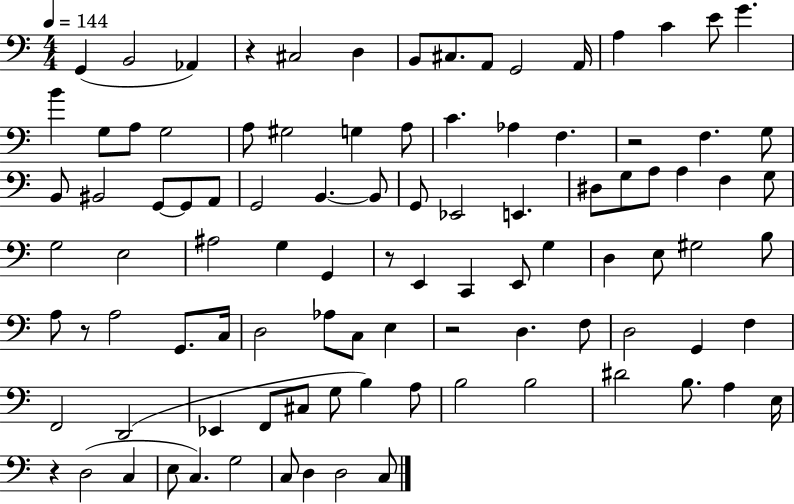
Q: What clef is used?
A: bass